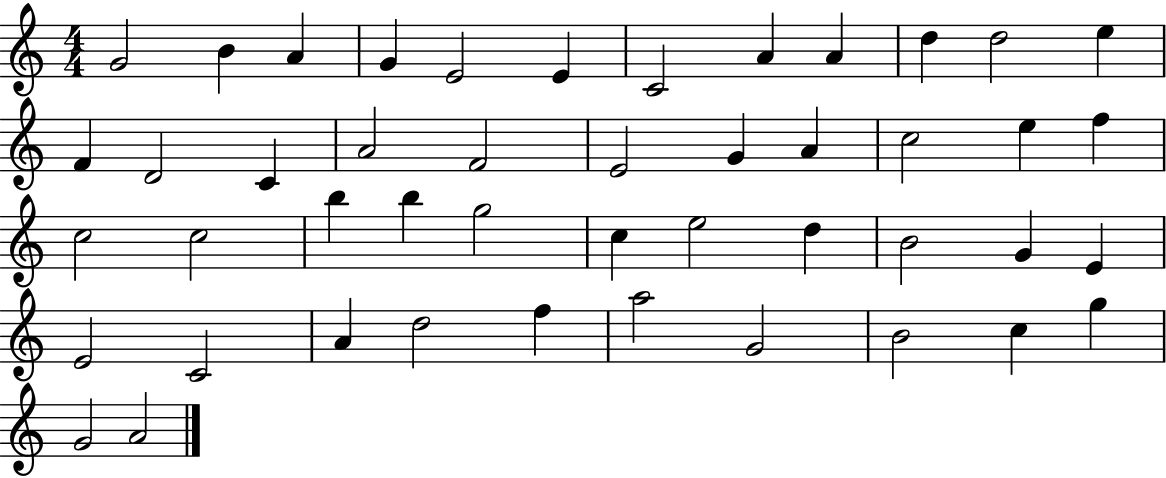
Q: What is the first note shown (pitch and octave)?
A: G4